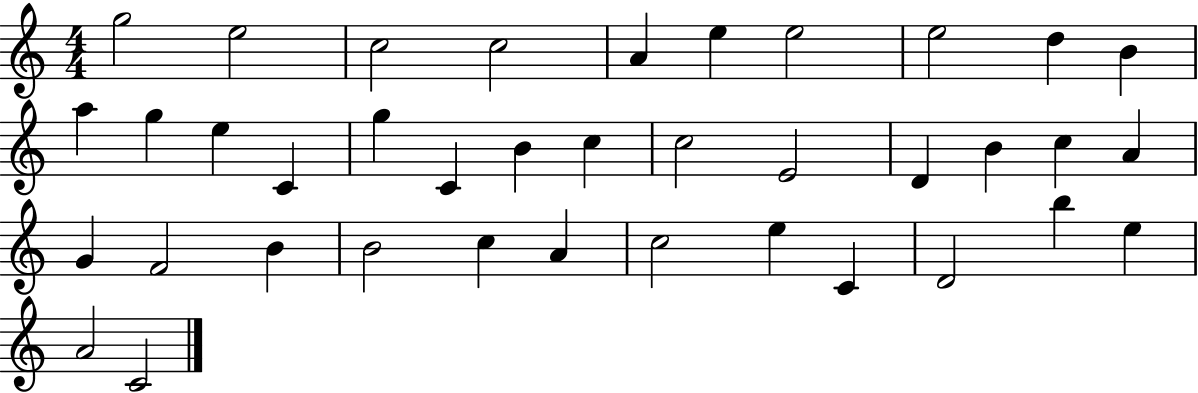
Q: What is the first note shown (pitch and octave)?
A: G5